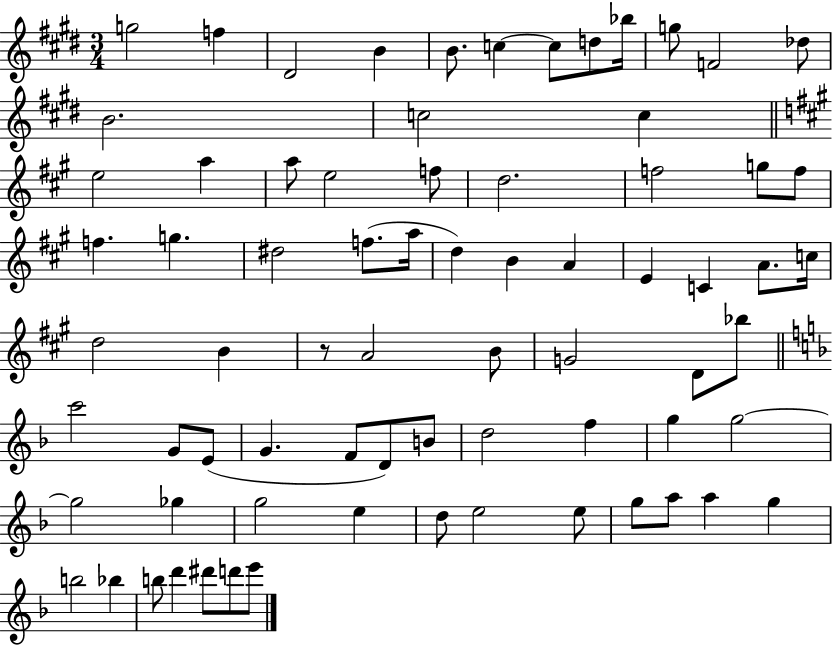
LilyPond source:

{
  \clef treble
  \numericTimeSignature
  \time 3/4
  \key e \major
  g''2 f''4 | dis'2 b'4 | b'8. c''4~ c''8 d''8 bes''16 | g''8 f'2 des''8 | \break b'2. | c''2 c''4 | \bar "||" \break \key a \major e''2 a''4 | a''8 e''2 f''8 | d''2. | f''2 g''8 f''8 | \break f''4. g''4. | dis''2 f''8.( a''16 | d''4) b'4 a'4 | e'4 c'4 a'8. c''16 | \break d''2 b'4 | r8 a'2 b'8 | g'2 d'8 bes''8 | \bar "||" \break \key f \major c'''2 g'8 e'8( | g'4. f'8 d'8) b'8 | d''2 f''4 | g''4 g''2~ | \break g''2 ges''4 | g''2 e''4 | d''8 e''2 e''8 | g''8 a''8 a''4 g''4 | \break b''2 bes''4 | b''8 d'''4 dis'''8 d'''8 e'''8 | \bar "|."
}